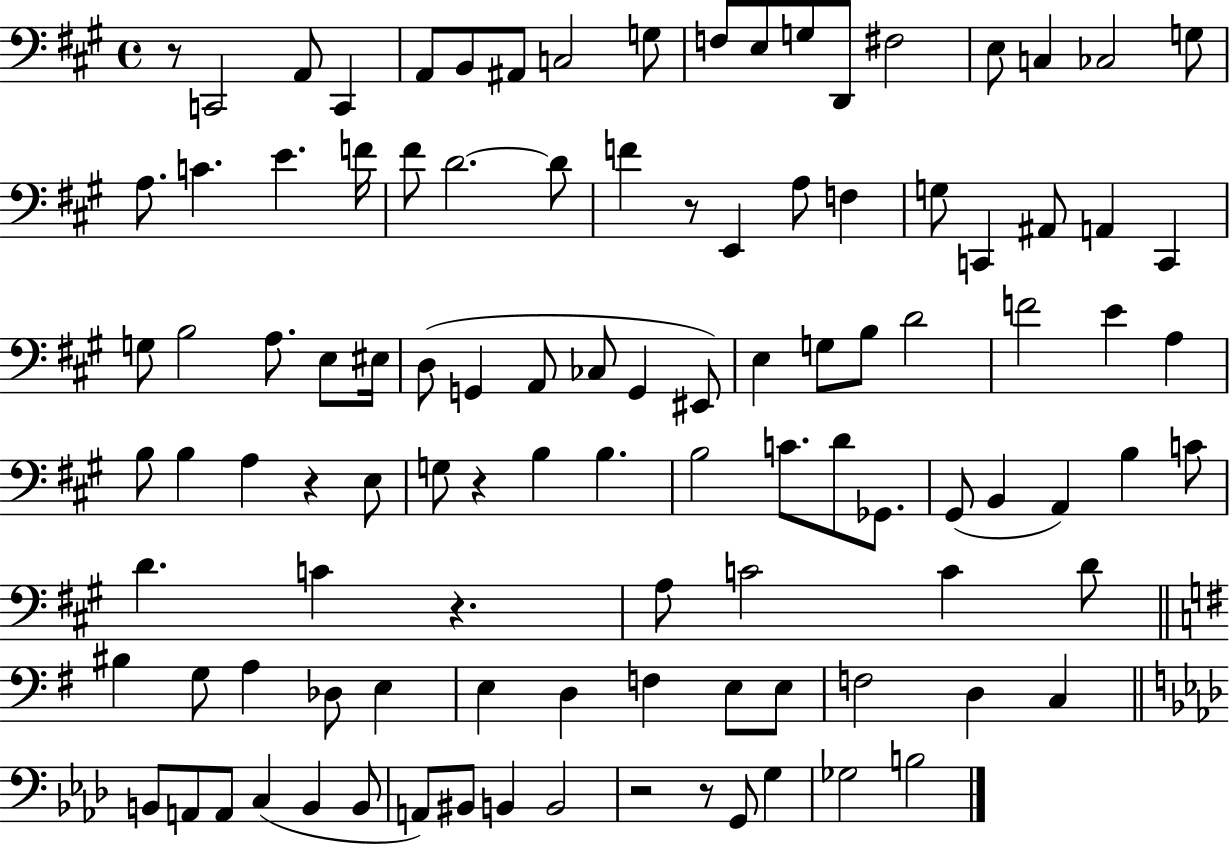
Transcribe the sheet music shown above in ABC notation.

X:1
T:
M:C
L:1/8
K:A clef=bass
z =C,,4 A,, =C,,2 | A,, B,, ^A,, =C,4 =G, | =F, E, =G, D,, ^F,4 | E, =C,2 _C,4 =G, |
A,3/2 =C3 E3 =F/2 | F D6- D | =F2 z E,,2 A, =F,2 | =G, =C,,2 ^A,, =A,,2 =C,,2 |
=G, B,4 A,3/2 E, ^E,/2 | (D, =G,,2 A,, _C, =G,,2 ^E,,) | E,2 =G, B, D4 | =F4 E2 A,2 |
B, B,2 A,2 z2 E, | =G, z2 B,2 B,3 | B,4 =C3/2 D _G,,3/2 | (G,, B,,2 A,,2) B,2 =C |
D3 =C2 z3 | A, =C4 =C2 D ||
K:Em clef=bass
^B,2 G, A,2 _D, E,2 | E,2 D,2 =F,2 E, E, | =F,4 D,2 C,2 ||
K:Fm clef=bass
=B,, =A,, =A,, (C,2 =B,,2 =B,, | =A,,) ^B,, =B,,2 =B,,4 | z4 z G,, G,2 | _G,4 =B,4 |]